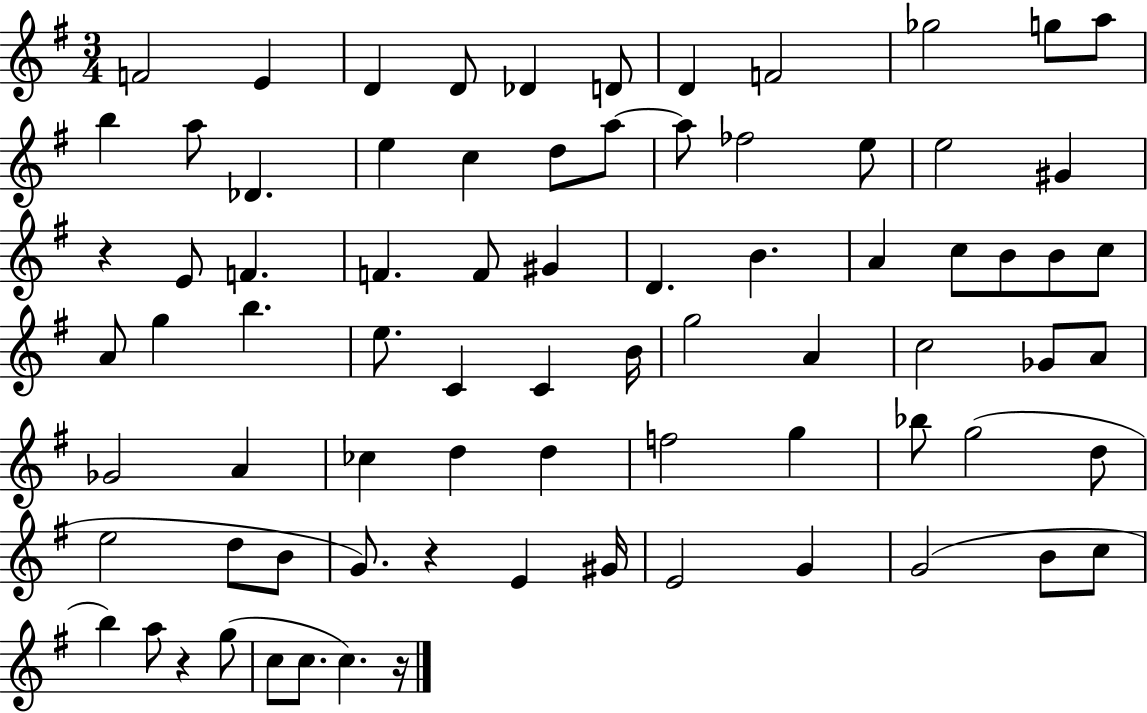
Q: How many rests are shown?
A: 4